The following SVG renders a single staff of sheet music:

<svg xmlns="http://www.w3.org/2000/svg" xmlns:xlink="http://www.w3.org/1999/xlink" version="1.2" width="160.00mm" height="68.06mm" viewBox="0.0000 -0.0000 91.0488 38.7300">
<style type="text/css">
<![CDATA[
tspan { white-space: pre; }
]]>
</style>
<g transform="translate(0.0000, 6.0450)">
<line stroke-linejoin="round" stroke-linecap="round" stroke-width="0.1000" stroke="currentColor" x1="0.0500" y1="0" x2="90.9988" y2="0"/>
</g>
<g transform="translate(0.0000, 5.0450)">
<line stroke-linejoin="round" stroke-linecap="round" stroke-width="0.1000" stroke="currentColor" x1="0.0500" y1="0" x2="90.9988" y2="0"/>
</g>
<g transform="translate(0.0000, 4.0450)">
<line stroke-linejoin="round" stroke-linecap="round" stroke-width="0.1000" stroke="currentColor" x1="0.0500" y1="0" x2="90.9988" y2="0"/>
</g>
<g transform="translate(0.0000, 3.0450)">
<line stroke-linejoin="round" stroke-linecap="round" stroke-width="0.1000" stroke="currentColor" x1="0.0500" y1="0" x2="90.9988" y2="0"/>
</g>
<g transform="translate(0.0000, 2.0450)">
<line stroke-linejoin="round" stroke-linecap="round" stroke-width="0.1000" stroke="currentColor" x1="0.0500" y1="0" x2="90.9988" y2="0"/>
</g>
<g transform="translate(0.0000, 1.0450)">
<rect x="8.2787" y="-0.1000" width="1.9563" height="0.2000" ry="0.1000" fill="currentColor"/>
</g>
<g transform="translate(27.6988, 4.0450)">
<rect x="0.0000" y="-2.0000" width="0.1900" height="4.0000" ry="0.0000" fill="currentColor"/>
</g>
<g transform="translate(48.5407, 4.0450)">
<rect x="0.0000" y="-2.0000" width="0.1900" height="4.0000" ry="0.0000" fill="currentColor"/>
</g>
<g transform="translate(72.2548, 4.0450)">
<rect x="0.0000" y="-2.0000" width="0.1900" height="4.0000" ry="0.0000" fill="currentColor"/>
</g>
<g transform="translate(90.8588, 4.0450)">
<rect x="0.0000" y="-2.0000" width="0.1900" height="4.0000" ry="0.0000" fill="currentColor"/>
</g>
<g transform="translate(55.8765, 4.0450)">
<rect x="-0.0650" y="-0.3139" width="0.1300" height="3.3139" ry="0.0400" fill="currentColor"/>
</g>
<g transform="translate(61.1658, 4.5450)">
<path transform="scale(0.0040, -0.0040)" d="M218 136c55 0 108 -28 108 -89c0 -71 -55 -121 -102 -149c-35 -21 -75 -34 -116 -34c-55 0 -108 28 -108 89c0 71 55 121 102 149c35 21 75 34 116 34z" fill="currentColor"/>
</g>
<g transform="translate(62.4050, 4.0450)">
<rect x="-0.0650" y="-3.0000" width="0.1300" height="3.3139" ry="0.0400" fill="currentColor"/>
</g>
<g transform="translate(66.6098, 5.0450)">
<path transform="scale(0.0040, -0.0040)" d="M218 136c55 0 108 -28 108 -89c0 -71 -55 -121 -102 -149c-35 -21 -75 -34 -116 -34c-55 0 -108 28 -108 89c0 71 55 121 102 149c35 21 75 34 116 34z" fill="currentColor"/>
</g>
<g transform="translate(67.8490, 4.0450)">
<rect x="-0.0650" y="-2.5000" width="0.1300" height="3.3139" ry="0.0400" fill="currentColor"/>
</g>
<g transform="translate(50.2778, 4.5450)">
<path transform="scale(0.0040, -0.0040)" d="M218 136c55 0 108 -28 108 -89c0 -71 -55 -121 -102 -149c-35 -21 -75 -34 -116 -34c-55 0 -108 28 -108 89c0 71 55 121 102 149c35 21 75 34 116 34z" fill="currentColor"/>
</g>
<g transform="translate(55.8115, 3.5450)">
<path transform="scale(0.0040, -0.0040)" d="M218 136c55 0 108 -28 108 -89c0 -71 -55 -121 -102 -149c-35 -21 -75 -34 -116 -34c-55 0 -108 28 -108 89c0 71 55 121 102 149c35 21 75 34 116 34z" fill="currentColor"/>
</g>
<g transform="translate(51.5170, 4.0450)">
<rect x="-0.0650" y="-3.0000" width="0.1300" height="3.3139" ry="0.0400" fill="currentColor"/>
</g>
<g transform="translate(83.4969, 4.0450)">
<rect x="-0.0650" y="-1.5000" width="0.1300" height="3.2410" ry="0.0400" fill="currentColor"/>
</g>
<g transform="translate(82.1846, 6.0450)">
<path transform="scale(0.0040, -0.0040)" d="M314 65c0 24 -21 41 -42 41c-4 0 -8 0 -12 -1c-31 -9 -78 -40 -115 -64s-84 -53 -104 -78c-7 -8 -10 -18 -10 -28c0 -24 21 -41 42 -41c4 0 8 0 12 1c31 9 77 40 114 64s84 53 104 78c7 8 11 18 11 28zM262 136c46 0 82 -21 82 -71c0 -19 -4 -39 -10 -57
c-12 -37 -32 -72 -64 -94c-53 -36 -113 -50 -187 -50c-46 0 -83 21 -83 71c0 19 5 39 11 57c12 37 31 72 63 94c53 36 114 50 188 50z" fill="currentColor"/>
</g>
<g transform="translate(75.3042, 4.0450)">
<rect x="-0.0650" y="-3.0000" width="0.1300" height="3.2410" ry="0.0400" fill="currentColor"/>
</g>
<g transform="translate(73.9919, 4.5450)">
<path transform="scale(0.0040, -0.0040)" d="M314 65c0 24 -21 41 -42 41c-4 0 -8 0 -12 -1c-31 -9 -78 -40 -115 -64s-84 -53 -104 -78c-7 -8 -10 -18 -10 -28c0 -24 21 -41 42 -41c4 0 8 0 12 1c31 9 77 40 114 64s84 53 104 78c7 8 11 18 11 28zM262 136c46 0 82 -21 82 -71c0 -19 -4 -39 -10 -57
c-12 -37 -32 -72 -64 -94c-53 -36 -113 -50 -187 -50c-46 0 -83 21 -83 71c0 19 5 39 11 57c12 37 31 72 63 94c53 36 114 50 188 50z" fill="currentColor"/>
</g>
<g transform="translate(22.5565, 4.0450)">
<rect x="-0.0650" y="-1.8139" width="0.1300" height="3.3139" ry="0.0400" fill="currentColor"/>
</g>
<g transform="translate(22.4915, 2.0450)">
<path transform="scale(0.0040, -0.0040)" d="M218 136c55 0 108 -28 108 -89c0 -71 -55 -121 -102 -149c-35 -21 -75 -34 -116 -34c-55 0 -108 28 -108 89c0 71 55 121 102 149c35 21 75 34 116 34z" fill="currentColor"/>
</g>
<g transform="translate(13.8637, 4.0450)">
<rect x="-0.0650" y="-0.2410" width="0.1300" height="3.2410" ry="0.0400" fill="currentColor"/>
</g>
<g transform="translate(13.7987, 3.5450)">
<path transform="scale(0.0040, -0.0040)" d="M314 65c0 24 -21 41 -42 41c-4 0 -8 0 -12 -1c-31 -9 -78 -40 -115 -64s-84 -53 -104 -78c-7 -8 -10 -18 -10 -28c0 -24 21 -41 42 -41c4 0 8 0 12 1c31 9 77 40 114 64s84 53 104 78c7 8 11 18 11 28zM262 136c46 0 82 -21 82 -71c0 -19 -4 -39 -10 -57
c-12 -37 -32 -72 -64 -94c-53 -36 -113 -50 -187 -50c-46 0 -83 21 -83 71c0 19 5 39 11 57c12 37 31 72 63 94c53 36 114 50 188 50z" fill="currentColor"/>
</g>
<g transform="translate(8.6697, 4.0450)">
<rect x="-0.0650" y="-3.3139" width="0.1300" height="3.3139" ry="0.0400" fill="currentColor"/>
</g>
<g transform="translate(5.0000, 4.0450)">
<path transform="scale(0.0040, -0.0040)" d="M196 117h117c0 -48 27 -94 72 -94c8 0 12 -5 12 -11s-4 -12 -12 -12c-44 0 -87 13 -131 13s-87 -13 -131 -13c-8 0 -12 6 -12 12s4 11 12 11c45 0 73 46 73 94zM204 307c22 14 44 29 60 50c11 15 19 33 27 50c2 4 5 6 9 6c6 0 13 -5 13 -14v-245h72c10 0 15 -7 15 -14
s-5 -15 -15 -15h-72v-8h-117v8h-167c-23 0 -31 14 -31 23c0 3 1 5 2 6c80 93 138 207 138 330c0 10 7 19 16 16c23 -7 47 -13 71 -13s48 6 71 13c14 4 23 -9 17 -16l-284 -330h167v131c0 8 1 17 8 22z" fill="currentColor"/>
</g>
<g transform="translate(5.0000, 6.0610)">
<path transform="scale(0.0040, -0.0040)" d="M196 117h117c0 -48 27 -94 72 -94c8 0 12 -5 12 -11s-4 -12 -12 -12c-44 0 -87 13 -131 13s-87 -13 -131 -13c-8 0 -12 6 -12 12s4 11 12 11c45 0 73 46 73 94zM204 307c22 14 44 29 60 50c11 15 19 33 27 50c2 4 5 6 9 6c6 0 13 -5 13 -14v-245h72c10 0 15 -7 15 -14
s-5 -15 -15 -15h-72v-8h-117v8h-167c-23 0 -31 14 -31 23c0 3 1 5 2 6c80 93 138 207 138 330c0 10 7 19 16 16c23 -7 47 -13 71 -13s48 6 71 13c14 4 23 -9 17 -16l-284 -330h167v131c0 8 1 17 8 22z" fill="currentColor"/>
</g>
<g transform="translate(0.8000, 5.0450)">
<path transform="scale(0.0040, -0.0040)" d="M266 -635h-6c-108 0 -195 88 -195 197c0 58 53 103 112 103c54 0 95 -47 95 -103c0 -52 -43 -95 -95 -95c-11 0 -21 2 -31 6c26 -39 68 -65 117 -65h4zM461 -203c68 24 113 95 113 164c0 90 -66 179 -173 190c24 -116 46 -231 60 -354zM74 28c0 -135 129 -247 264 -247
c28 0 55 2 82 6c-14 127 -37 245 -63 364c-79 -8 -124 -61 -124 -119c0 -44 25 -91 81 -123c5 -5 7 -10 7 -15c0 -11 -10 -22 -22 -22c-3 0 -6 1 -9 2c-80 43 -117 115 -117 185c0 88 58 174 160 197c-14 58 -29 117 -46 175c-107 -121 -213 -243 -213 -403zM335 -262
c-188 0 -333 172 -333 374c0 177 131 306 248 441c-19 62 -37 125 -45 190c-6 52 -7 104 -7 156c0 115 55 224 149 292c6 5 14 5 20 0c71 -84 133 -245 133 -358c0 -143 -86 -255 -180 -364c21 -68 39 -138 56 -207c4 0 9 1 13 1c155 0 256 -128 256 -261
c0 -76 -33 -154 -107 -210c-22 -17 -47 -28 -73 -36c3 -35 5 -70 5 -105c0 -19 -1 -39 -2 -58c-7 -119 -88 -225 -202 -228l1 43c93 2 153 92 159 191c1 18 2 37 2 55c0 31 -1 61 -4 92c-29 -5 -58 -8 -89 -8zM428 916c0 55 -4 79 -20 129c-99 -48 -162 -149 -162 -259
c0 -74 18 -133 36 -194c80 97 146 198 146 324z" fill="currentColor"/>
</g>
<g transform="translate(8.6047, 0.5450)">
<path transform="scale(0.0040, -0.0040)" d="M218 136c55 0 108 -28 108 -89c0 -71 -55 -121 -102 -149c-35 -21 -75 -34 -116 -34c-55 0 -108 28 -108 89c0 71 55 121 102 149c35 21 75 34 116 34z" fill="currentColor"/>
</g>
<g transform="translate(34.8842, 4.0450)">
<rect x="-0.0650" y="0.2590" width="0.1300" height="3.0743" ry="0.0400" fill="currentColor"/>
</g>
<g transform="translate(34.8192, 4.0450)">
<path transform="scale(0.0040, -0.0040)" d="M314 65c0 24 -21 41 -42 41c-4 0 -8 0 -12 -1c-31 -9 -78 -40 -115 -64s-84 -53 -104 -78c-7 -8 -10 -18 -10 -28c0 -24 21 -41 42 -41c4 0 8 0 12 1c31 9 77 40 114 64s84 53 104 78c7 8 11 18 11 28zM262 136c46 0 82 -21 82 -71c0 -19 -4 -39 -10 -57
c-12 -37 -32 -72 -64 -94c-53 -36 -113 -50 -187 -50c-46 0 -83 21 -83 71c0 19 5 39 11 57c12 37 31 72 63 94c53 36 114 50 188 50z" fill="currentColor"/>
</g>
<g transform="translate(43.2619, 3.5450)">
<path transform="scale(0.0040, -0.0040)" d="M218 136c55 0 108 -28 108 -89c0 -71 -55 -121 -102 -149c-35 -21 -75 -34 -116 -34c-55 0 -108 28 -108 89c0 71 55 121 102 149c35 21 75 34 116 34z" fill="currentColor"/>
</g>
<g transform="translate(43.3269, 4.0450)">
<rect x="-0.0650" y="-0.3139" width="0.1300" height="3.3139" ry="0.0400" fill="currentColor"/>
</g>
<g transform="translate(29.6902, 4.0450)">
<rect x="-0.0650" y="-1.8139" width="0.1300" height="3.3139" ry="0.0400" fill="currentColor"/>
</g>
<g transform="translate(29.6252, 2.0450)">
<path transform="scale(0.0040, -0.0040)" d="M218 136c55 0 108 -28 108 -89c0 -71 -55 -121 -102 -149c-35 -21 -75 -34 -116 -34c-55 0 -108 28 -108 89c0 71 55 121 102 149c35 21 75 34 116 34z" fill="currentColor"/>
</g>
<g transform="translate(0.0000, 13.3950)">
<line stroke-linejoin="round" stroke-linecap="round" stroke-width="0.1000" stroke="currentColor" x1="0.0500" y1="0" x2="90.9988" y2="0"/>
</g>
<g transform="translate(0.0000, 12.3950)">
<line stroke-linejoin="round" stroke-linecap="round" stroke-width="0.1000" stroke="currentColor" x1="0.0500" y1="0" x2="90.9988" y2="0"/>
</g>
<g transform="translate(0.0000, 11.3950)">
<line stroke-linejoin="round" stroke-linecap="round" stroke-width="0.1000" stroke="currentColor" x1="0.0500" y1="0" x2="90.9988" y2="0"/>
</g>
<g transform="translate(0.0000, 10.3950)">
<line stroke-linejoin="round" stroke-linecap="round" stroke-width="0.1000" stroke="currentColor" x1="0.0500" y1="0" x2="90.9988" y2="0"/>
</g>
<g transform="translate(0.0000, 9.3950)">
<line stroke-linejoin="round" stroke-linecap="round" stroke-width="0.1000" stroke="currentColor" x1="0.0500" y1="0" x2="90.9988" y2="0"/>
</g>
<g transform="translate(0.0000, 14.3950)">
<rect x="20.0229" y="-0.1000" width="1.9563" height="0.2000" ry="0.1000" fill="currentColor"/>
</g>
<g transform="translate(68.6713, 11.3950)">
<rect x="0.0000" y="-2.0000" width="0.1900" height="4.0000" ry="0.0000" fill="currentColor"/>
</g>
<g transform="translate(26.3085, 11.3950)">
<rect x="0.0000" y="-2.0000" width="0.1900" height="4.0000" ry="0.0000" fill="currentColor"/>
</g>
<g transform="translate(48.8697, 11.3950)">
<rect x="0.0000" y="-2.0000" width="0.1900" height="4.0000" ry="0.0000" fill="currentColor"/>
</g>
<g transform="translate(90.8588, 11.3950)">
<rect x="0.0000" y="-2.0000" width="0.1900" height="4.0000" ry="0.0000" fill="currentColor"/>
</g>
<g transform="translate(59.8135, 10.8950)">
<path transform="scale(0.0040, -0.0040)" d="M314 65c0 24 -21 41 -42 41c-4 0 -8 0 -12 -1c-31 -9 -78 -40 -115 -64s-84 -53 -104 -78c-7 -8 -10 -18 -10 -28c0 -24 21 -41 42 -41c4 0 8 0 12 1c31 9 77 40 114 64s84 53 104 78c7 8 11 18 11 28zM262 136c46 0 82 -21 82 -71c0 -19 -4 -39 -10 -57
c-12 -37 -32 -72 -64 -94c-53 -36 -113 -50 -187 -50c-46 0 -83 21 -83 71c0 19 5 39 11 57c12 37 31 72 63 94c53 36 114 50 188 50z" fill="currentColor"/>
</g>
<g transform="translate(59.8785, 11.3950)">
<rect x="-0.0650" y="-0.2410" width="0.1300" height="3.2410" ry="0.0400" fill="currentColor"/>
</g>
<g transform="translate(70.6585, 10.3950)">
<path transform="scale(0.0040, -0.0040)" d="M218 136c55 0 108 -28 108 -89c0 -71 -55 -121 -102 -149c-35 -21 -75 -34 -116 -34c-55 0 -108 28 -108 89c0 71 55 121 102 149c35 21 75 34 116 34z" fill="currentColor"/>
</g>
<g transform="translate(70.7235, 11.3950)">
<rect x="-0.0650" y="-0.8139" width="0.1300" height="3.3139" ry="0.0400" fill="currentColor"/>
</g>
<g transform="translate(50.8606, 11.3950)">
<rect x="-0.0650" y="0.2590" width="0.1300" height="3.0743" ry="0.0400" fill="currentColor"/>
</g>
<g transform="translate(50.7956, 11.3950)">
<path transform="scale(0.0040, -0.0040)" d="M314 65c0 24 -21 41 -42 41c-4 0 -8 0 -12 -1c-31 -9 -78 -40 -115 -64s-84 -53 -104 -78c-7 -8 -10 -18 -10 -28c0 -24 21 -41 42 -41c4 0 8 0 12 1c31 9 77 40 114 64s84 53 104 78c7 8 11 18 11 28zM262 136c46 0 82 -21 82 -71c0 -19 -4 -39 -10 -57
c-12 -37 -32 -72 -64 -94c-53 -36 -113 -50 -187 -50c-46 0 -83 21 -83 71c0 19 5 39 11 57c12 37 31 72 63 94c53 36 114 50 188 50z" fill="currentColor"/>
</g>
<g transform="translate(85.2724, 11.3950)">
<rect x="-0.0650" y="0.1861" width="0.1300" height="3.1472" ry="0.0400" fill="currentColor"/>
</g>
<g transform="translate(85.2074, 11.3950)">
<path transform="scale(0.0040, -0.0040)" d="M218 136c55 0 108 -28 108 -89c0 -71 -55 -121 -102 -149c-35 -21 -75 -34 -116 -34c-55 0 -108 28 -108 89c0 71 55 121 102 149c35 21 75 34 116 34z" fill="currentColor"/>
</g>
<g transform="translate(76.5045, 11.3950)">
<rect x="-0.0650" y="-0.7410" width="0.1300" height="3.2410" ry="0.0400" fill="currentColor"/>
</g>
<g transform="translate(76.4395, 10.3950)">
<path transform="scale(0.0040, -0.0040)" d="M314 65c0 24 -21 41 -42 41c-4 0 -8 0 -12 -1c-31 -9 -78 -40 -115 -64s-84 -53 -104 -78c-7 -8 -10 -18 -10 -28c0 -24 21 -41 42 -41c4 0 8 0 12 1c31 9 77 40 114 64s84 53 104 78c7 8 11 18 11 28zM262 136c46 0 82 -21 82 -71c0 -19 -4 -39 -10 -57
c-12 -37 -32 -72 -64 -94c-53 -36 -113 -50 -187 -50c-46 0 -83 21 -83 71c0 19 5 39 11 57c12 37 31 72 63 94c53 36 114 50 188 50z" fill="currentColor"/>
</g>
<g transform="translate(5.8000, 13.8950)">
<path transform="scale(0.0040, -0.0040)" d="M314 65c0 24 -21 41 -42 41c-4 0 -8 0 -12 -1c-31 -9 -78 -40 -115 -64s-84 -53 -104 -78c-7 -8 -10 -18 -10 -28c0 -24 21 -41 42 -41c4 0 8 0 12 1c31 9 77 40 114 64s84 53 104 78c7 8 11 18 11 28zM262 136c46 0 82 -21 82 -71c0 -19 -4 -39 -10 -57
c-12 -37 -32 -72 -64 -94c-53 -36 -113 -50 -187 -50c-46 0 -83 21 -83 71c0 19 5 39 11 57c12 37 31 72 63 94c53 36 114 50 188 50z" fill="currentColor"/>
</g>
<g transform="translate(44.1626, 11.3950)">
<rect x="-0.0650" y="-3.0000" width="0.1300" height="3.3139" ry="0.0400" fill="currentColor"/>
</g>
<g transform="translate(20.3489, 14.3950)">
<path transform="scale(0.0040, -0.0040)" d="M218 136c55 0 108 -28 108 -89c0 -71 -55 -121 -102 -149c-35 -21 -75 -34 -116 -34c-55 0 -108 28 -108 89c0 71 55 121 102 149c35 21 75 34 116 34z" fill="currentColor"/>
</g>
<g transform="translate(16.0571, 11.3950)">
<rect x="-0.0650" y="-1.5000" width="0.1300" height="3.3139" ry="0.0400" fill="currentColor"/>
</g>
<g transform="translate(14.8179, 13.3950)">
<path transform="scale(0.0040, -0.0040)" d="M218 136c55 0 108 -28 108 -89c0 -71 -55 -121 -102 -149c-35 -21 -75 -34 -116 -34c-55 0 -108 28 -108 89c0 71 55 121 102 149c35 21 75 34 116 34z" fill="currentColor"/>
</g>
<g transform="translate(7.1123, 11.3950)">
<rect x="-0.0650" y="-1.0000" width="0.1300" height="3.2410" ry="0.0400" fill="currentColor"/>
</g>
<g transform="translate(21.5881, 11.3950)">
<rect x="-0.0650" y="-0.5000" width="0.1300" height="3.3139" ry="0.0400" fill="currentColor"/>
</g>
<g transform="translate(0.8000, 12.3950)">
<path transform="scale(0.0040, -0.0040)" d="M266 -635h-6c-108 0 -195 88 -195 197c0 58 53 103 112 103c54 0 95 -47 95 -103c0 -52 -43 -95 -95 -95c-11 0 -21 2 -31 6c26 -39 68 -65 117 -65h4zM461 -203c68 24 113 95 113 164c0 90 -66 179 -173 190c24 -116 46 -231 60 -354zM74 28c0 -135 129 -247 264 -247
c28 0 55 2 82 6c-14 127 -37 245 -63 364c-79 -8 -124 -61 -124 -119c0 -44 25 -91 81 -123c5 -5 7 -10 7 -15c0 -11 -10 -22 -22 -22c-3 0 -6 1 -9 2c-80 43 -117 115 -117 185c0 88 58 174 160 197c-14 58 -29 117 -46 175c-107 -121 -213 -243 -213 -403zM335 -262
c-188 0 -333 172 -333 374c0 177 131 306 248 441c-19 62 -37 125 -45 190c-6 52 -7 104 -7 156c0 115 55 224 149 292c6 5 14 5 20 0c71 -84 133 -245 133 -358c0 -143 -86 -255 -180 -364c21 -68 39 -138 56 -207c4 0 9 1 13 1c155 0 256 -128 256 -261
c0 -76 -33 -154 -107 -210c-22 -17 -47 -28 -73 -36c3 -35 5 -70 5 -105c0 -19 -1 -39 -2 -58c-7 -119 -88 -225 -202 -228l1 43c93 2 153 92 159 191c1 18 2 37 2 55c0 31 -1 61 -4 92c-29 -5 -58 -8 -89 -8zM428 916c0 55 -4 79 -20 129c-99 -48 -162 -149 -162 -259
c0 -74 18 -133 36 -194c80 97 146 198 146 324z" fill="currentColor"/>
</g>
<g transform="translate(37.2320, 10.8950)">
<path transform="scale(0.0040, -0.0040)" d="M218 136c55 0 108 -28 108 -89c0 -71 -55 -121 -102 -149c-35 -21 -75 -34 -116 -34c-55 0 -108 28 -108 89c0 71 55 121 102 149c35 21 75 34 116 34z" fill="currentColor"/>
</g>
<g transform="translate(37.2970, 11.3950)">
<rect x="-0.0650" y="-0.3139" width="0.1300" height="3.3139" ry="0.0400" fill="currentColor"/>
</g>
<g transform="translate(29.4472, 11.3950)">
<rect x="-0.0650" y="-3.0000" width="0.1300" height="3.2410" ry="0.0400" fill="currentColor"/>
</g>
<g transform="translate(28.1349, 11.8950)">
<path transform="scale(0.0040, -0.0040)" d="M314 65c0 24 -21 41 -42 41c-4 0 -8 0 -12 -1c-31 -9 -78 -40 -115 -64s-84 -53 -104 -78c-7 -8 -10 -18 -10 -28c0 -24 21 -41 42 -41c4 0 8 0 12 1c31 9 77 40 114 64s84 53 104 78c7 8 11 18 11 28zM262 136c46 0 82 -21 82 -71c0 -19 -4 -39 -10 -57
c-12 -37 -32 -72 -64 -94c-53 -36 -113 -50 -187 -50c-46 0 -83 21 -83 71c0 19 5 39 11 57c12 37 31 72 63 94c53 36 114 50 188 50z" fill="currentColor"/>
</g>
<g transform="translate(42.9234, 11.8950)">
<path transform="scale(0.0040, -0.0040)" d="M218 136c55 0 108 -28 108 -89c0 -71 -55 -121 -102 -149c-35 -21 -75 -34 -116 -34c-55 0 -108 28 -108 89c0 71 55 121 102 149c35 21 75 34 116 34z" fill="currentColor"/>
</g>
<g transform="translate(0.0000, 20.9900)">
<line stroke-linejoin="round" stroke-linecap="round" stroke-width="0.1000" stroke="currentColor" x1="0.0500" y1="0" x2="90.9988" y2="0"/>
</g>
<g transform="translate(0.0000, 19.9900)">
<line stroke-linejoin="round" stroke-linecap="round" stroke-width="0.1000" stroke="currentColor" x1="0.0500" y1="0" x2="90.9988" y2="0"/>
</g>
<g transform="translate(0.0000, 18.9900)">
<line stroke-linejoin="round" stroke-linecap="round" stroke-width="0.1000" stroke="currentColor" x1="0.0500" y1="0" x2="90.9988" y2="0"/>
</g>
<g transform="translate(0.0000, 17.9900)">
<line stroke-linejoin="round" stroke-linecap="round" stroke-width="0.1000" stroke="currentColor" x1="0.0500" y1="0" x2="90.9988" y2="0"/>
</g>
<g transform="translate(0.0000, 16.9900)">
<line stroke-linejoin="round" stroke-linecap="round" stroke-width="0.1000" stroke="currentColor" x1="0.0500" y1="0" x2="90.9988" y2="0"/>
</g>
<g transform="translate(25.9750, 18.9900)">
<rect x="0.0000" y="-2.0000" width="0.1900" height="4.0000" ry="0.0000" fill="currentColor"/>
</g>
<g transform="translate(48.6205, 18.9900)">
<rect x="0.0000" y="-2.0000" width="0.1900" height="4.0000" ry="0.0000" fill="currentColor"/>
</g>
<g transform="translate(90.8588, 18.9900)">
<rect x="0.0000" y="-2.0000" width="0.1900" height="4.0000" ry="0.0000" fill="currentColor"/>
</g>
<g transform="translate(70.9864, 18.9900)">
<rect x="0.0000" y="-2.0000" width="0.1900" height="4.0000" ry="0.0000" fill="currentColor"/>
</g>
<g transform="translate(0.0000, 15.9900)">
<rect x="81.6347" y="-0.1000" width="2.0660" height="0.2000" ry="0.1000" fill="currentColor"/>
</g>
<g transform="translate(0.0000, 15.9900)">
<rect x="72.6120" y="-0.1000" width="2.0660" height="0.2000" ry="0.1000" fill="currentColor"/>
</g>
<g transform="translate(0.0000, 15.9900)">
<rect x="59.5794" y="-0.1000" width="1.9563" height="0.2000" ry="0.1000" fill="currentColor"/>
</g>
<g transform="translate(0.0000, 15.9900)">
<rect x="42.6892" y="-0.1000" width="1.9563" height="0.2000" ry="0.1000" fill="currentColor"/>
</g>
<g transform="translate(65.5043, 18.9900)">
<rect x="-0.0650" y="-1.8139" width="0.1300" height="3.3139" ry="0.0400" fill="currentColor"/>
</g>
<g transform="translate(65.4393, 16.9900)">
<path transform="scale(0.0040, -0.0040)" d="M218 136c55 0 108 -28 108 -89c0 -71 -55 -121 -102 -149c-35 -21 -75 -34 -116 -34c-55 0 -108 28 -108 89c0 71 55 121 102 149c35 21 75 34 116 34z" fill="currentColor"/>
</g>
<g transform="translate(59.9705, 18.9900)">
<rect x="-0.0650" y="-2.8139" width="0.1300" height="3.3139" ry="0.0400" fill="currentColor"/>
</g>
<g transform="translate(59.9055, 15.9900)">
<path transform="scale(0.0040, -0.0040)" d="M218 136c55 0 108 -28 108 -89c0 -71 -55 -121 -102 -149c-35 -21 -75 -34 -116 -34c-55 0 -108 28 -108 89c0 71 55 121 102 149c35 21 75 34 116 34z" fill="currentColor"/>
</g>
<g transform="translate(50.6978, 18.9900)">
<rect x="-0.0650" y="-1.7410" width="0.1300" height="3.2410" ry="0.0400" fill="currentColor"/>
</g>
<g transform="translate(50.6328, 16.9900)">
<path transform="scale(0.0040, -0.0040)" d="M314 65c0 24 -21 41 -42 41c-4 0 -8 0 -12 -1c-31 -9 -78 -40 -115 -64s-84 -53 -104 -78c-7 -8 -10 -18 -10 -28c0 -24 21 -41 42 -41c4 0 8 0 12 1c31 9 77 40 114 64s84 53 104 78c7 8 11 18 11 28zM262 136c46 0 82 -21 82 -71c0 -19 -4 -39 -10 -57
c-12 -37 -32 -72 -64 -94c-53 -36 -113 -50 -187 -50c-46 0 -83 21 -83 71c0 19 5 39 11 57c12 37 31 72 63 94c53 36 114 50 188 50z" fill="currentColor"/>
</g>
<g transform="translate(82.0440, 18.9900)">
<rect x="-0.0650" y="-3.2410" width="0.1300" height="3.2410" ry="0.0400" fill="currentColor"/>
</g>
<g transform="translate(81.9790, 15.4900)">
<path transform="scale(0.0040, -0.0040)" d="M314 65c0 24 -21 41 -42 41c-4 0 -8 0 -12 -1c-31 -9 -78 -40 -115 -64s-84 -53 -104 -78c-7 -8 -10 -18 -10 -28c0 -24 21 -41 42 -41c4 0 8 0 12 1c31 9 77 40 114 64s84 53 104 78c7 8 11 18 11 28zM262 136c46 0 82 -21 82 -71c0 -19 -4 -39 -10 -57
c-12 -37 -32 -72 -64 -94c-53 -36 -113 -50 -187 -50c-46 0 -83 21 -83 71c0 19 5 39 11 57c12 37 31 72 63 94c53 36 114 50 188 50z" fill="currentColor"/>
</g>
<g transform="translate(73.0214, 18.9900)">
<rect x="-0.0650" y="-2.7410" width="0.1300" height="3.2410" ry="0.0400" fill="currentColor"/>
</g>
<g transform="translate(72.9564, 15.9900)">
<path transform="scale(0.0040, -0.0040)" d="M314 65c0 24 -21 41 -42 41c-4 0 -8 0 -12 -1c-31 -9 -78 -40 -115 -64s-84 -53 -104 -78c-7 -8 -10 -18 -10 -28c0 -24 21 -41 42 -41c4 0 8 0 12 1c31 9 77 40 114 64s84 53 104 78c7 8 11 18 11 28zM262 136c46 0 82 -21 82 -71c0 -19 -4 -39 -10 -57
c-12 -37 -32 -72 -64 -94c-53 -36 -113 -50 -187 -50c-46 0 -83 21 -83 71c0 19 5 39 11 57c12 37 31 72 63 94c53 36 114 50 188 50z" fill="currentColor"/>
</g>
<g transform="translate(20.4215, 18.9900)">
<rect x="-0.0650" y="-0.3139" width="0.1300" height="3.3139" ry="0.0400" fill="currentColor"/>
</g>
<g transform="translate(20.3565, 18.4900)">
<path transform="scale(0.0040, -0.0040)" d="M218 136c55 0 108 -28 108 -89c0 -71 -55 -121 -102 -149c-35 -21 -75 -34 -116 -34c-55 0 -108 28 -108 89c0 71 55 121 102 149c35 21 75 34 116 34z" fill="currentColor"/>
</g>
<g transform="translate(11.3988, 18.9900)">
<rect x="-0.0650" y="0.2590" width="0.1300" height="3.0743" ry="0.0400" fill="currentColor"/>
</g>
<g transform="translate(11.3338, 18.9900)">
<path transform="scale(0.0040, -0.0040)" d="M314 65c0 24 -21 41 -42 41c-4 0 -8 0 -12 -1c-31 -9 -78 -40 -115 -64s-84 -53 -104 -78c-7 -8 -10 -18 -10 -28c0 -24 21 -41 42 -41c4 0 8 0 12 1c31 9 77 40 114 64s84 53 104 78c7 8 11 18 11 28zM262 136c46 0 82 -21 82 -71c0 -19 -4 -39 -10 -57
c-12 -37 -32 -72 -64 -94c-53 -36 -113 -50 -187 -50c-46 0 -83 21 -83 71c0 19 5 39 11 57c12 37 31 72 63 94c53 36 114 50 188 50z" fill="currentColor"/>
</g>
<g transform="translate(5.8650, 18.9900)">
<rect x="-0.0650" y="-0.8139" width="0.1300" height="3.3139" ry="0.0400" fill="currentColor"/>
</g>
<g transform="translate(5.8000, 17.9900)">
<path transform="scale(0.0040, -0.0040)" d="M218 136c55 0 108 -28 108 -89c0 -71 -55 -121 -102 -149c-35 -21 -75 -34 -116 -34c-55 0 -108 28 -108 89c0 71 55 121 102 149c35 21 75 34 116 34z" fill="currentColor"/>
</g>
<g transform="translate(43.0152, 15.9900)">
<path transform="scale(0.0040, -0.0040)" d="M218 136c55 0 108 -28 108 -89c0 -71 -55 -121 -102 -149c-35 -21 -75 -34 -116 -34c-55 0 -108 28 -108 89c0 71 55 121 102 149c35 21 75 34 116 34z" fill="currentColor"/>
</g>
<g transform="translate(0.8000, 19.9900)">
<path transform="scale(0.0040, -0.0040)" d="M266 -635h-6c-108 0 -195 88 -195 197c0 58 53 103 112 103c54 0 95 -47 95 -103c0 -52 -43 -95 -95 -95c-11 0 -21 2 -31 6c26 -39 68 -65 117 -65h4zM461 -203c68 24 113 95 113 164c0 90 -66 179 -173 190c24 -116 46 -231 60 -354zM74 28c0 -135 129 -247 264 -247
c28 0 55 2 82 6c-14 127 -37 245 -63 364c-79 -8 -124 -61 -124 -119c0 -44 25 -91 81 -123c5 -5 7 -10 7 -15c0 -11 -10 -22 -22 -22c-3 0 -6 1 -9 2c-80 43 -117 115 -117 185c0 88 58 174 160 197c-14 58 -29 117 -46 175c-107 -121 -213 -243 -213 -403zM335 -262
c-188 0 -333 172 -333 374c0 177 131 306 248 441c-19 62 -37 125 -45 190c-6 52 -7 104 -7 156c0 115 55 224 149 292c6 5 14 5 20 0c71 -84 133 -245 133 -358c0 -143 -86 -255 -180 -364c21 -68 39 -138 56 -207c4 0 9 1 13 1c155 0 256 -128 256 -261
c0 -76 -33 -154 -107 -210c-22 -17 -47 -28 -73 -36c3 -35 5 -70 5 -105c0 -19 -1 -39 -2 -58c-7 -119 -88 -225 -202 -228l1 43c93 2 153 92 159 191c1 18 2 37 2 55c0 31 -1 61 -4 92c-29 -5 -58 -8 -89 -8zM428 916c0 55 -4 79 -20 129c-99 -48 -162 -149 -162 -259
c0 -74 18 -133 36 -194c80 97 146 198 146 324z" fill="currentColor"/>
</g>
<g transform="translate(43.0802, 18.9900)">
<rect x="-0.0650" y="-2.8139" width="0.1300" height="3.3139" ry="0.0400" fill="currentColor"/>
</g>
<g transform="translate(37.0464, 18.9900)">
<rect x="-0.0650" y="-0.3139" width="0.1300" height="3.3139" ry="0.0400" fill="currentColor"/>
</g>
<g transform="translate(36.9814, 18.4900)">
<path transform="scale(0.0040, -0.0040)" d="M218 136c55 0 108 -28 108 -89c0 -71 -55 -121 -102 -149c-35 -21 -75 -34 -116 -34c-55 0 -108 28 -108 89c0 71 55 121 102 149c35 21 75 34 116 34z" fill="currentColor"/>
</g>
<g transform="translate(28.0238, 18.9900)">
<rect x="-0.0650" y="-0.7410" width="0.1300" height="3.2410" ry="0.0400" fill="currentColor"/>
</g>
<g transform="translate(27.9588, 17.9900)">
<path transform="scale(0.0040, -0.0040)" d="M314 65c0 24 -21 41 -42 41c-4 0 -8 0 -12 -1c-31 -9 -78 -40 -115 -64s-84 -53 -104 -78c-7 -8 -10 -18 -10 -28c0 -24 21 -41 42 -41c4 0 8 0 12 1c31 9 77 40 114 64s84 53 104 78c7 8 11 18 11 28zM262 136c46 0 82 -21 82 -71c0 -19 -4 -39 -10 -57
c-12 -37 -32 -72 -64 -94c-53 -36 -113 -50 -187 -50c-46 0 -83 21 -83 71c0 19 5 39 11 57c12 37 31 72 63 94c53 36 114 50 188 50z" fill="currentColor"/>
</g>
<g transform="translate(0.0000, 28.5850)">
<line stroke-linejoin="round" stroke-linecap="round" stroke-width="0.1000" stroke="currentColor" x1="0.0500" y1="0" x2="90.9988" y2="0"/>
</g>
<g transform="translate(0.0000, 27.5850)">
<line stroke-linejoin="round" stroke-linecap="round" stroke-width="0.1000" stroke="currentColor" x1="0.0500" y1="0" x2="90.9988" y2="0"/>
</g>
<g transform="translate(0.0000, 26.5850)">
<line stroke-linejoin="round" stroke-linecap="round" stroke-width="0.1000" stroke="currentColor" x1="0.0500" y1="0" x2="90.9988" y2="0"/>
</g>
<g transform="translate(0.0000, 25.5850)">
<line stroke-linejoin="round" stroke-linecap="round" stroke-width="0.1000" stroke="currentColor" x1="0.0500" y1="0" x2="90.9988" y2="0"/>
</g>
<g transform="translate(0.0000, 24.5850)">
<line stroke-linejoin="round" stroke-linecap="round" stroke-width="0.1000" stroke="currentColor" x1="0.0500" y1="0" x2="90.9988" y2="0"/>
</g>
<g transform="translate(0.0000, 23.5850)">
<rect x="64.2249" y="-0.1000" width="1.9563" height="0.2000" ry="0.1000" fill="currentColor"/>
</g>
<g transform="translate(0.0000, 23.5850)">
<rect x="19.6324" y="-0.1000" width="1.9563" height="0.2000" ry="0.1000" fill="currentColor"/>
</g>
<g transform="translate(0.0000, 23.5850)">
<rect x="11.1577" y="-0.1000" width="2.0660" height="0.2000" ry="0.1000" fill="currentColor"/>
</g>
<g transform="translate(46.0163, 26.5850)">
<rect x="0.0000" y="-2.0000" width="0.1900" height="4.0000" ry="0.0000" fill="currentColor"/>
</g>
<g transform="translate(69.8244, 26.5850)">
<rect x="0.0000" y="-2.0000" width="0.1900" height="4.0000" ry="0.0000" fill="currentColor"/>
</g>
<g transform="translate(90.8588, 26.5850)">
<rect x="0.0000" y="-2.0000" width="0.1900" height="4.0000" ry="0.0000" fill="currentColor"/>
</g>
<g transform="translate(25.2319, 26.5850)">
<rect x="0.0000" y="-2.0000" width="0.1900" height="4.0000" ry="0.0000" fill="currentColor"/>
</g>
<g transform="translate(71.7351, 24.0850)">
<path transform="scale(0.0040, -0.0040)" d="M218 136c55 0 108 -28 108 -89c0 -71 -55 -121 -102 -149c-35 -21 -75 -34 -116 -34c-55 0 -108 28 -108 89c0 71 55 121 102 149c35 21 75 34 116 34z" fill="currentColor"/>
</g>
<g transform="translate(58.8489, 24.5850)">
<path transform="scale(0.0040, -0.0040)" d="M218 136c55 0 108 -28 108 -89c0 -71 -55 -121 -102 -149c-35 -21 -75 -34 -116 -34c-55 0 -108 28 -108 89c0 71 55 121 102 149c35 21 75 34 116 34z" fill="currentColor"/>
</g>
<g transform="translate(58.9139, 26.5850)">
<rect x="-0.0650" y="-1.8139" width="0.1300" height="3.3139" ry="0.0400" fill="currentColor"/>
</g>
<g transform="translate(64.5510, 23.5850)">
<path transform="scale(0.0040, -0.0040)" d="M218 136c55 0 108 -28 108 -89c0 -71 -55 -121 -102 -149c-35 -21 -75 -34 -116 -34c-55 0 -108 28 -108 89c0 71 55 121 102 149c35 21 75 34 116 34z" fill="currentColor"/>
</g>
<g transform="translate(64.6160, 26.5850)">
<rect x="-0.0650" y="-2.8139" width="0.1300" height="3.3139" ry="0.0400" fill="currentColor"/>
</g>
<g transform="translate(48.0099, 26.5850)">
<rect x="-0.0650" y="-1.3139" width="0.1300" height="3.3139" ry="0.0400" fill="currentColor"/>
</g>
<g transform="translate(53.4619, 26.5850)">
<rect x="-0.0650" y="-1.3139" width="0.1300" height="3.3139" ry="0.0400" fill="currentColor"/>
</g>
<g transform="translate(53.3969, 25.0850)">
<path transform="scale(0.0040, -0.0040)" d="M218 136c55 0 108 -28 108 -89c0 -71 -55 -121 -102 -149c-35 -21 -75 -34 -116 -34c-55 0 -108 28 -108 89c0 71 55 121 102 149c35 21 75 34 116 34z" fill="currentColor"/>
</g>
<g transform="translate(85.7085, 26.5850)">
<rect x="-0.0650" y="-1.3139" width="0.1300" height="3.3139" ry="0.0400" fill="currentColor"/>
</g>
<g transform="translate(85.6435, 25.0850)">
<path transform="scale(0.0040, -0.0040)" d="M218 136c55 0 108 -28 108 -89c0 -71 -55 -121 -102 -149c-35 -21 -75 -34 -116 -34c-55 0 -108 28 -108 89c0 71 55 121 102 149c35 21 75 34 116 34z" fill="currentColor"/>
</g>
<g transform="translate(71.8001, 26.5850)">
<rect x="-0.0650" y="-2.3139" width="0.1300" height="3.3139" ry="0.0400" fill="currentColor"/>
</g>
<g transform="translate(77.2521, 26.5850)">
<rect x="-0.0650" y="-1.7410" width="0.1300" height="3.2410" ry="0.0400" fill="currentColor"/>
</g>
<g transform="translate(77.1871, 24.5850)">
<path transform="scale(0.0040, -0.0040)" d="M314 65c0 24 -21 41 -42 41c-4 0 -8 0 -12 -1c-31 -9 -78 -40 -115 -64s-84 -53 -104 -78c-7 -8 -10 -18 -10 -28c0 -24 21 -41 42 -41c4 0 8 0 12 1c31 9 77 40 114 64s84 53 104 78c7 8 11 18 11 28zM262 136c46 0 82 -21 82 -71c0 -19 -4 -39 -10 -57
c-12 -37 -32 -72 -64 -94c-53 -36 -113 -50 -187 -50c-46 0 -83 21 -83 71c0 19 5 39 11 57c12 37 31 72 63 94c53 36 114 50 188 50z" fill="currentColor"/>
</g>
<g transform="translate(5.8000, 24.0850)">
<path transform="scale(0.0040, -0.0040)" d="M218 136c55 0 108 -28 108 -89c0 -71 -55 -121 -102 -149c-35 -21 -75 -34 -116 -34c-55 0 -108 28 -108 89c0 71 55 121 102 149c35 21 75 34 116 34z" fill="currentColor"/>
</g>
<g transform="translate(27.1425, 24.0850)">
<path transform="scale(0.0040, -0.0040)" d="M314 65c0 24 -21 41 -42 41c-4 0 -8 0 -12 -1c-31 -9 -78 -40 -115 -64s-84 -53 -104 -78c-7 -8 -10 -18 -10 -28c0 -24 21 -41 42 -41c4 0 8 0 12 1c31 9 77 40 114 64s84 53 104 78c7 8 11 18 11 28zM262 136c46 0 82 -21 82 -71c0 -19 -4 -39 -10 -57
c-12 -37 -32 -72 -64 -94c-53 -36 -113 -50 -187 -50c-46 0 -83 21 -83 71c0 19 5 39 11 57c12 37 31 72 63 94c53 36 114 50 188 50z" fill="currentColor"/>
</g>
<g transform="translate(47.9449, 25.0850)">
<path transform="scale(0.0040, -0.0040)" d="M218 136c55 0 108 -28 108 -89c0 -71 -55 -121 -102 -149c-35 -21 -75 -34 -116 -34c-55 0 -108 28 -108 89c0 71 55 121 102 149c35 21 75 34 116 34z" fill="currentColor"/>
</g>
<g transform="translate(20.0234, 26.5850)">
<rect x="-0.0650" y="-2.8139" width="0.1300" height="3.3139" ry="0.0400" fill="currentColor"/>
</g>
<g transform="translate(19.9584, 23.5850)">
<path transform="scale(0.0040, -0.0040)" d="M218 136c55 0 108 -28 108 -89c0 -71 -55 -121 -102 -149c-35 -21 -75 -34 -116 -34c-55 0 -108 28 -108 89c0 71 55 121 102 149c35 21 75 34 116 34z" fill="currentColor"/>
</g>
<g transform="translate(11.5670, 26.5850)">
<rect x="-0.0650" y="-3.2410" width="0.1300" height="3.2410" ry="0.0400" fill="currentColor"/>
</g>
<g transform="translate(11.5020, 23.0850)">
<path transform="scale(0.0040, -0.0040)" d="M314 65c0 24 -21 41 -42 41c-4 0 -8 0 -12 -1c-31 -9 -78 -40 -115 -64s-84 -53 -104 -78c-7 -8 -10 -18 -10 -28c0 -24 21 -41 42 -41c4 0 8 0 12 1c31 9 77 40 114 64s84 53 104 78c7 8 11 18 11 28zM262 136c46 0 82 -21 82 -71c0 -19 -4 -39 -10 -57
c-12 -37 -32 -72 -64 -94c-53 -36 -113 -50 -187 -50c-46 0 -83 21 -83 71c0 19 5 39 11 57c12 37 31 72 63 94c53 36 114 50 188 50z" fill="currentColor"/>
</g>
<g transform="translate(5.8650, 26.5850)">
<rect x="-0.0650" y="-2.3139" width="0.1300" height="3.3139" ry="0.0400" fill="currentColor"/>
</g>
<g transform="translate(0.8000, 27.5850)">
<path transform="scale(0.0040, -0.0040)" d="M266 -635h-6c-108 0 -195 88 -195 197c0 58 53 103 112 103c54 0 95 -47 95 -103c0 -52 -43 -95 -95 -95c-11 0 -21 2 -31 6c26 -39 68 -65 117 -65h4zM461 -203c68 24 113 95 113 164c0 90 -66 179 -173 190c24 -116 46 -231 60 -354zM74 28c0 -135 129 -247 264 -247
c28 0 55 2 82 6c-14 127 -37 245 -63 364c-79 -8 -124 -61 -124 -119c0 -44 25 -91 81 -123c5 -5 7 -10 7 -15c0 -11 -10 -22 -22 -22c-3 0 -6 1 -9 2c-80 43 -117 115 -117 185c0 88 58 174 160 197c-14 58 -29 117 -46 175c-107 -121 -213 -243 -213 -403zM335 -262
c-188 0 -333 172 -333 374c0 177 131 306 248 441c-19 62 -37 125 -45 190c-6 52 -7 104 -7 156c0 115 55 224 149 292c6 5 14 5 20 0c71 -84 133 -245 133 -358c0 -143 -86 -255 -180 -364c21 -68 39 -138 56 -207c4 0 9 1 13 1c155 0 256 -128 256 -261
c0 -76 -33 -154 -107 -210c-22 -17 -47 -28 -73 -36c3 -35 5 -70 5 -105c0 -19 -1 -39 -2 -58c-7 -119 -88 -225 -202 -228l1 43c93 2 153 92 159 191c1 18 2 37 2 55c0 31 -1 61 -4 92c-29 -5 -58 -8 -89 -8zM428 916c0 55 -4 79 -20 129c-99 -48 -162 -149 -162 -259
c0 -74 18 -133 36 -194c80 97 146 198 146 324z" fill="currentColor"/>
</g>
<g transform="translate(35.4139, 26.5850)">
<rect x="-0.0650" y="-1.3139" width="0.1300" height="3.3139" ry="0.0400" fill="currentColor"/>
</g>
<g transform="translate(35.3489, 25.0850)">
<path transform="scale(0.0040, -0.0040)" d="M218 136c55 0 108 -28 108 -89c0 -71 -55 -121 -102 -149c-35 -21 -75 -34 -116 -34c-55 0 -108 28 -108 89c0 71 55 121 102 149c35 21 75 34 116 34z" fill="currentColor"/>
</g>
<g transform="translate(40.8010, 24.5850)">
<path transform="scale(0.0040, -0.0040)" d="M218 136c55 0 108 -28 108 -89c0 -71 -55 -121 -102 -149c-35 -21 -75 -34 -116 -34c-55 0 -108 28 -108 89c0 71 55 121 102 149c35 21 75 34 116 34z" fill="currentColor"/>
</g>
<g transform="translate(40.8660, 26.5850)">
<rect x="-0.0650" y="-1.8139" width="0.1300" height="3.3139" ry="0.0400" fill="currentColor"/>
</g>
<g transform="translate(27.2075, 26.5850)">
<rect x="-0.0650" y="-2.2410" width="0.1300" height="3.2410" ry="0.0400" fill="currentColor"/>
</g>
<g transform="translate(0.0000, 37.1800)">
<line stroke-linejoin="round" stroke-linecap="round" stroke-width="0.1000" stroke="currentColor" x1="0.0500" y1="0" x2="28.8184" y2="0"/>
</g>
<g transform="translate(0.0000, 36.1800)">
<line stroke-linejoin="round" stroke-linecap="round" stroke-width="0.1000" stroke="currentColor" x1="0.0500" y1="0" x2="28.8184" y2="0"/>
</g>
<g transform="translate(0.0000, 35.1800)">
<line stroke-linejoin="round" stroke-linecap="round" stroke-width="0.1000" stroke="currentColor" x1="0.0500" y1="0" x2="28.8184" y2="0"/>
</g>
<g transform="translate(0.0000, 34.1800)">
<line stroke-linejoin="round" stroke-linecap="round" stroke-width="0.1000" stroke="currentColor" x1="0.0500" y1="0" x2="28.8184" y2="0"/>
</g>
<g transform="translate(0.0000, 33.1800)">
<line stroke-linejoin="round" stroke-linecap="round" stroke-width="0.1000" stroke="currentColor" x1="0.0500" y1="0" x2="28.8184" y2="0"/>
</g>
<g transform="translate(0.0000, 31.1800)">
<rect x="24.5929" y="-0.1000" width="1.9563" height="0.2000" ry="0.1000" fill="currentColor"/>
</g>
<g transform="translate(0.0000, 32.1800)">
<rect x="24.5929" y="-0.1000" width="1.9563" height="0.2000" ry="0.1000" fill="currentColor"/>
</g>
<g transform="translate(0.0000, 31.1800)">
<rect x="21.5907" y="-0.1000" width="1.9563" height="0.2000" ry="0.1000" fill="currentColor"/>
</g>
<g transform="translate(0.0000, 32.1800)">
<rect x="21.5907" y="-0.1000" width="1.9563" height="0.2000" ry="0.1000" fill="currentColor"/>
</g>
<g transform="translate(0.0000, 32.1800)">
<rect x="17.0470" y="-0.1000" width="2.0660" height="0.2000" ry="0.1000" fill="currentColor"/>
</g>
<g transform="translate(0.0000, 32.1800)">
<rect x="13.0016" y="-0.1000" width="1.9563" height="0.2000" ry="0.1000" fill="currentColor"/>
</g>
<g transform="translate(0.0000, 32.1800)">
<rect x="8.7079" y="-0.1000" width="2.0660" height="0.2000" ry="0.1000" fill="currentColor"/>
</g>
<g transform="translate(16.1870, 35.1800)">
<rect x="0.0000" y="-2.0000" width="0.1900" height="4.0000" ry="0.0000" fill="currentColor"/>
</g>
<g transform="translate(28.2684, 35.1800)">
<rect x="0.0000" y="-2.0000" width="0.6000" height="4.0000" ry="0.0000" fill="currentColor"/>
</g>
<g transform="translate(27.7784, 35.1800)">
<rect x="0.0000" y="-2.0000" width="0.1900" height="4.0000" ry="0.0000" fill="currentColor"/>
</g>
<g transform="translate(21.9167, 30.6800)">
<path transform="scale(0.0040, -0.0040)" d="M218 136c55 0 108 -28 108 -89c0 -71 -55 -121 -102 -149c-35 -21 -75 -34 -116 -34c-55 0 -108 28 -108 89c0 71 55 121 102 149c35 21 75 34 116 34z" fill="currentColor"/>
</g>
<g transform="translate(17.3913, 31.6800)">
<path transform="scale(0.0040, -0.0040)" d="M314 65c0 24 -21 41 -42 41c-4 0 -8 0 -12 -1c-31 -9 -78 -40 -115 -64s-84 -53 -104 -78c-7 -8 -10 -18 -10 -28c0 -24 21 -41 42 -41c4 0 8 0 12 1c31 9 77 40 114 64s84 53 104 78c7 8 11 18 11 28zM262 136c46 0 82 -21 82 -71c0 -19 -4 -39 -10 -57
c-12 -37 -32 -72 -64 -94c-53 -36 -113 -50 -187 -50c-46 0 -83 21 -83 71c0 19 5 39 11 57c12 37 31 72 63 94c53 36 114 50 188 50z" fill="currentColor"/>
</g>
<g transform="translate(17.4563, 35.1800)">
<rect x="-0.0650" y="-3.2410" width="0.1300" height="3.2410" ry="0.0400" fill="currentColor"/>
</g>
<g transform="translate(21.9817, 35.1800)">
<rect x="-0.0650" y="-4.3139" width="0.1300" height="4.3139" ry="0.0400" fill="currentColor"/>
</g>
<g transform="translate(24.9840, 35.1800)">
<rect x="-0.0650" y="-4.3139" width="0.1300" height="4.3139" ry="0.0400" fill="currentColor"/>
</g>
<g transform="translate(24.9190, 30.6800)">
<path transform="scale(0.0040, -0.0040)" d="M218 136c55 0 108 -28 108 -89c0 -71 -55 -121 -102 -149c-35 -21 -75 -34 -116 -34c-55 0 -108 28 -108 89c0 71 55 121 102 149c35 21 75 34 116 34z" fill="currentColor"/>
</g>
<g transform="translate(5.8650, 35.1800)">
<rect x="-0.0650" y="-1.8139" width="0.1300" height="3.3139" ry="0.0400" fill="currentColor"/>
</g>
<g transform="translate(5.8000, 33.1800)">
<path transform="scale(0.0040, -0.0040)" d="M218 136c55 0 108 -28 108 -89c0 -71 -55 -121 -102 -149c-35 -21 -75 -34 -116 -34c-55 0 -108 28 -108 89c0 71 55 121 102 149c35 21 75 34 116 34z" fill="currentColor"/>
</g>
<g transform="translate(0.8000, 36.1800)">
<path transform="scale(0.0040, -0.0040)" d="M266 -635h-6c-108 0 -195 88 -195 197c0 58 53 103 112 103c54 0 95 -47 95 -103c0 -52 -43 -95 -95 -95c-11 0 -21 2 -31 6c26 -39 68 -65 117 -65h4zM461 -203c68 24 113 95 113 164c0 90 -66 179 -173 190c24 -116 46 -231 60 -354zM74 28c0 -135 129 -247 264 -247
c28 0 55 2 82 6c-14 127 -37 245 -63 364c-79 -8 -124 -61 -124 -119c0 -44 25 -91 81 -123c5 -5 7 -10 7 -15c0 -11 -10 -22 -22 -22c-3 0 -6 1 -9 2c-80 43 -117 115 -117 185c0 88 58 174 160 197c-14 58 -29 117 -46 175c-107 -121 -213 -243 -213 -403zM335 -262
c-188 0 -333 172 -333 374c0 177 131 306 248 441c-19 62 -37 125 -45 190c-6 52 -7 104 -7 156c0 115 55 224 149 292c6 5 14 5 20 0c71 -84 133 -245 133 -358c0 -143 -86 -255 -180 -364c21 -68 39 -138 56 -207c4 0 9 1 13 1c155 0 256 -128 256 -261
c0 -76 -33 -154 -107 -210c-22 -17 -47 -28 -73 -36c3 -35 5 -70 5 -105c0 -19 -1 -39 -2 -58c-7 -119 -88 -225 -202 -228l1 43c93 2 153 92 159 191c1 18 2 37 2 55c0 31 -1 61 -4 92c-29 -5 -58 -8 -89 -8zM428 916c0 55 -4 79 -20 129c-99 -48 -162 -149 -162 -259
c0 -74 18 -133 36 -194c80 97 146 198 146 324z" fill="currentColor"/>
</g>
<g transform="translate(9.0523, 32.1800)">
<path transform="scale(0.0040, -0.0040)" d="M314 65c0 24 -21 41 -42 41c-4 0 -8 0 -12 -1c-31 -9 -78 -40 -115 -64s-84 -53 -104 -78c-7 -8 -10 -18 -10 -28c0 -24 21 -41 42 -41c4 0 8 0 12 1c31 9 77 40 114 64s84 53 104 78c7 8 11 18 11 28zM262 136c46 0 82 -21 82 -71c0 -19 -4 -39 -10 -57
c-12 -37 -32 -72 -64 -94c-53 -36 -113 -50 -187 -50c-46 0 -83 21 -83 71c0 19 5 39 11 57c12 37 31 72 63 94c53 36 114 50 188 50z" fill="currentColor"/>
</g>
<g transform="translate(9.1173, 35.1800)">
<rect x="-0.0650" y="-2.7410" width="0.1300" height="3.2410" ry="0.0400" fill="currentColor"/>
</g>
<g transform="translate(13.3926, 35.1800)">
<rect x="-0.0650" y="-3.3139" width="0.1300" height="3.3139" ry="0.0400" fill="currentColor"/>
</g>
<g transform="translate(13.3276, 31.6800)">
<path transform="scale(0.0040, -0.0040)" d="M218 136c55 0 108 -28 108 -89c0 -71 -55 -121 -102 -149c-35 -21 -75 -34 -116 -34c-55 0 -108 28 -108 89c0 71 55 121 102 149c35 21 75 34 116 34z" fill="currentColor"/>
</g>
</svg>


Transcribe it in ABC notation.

X:1
T:
M:4/4
L:1/8
K:C
b2 c4 f2 | f2 B4 c2 | A2 c2 A2 G2 | A4 E4 |
D4 E2 C2 | A4 c2 A2 | B4 c4 | d2 d4 B2 |
d2 B4 c2 | d4 c2 a2 | f4 a2 f2 | a4 b4 |
g2 b4 a2 | g4 e2 f2 | e2 e2 f2 a2 | g2 f4 e2 |
f2 a4 b2 | b4 d'2 d'2 |]